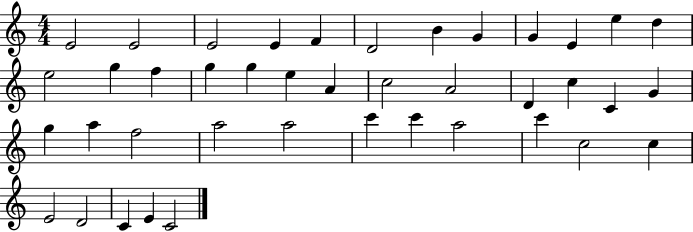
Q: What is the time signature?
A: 4/4